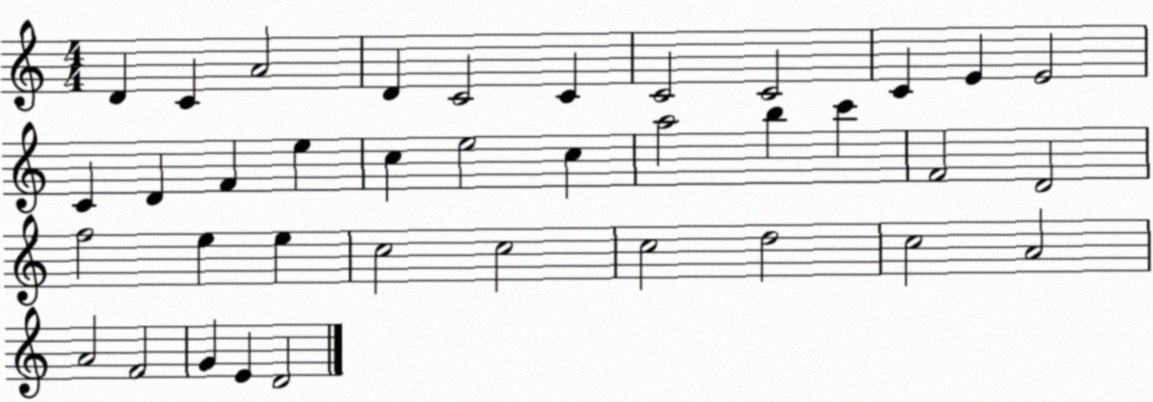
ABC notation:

X:1
T:
M:4/4
L:1/8
K:C
D2 C2 A4 | D2 C4 C2 | C4 C4 | C2 E2 E4 |
C2 D2 F2 e2 | c2 e4 c2 | a4 b2 c'2 | F4 D4 |
f4 e2 e2 | c4 c4 | c4 d4 | c4 A4 |
A4 F4 | G2 E2 D4 |]